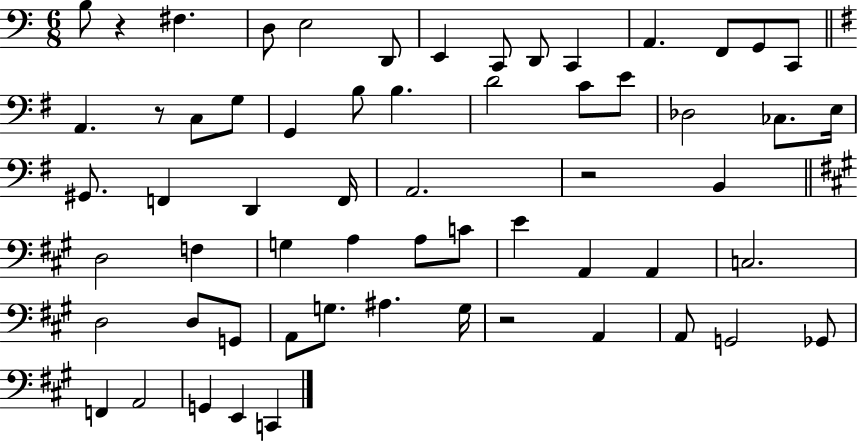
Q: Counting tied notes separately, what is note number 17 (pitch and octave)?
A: G2